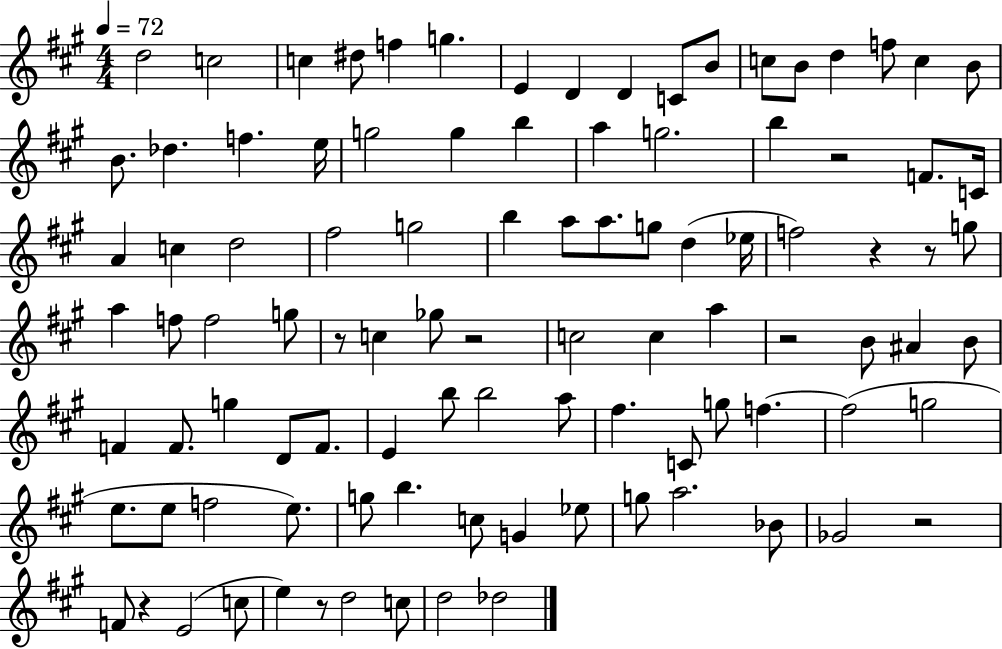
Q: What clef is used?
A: treble